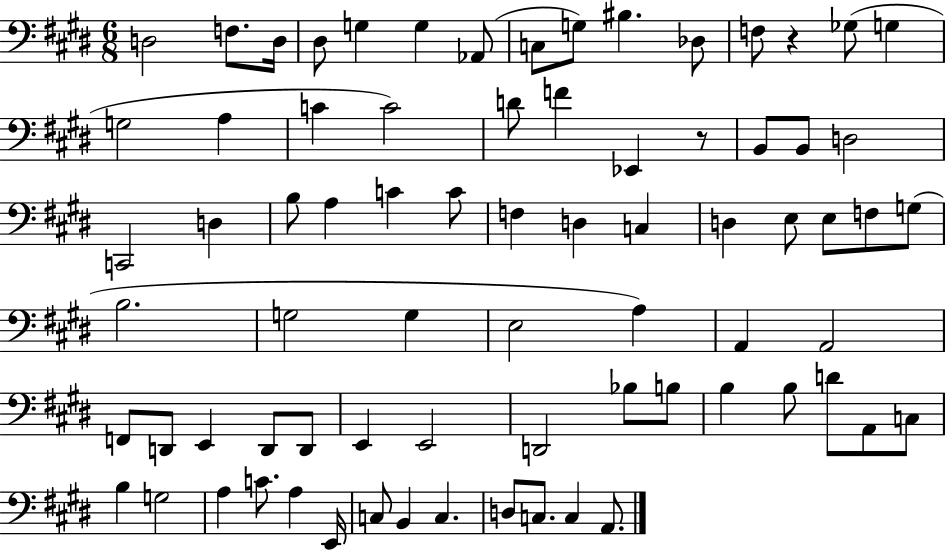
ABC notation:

X:1
T:
M:6/8
L:1/8
K:E clef=bass
=D,4 =F,3/2 =D,/2 | D, =G,2 =G,2 (_A,, | =C, =G,) ^B,3 _D, | =F, z2 (_G, =G,2 |
=G,4 A,2 | =C2 =C4) | =D =F2 _E,,2 z | B,, B,, =D,4 |
=C,,4 =D,2 | B, A,2 =C2 =C | =F,2 =D,2 =C,2 | =D,2 E, E, =F, (=G, |
B,6 | =G,4 =G,2 | E,4 A,2) | A,,2 A,,4 |
=F,, =D,, E,,2 =D,, =D,, | E,,2 E,,4 | =D,,4 _B, =B, | B,2 B, =D A,, =C, |
B,2 =G,4 | A,2 =C3/2 A,2 E,,/2 | =C, B,,2 =C,3 | =D, =C,3/2 =C,2 A,,3/2 |]